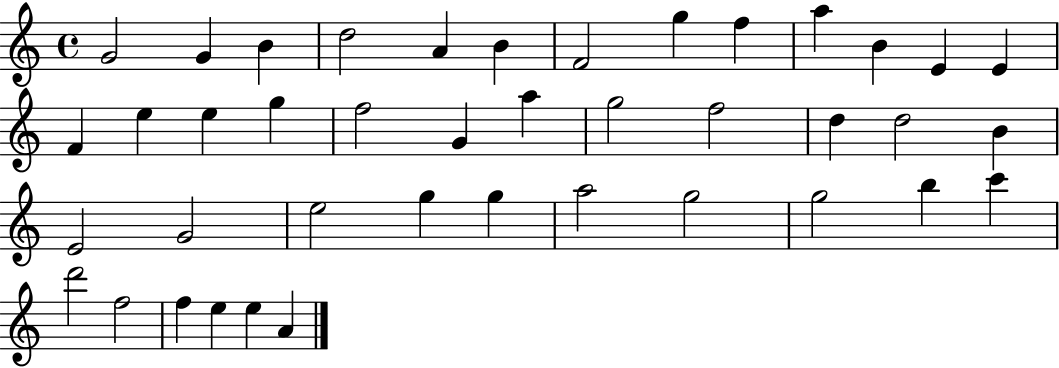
G4/h G4/q B4/q D5/h A4/q B4/q F4/h G5/q F5/q A5/q B4/q E4/q E4/q F4/q E5/q E5/q G5/q F5/h G4/q A5/q G5/h F5/h D5/q D5/h B4/q E4/h G4/h E5/h G5/q G5/q A5/h G5/h G5/h B5/q C6/q D6/h F5/h F5/q E5/q E5/q A4/q